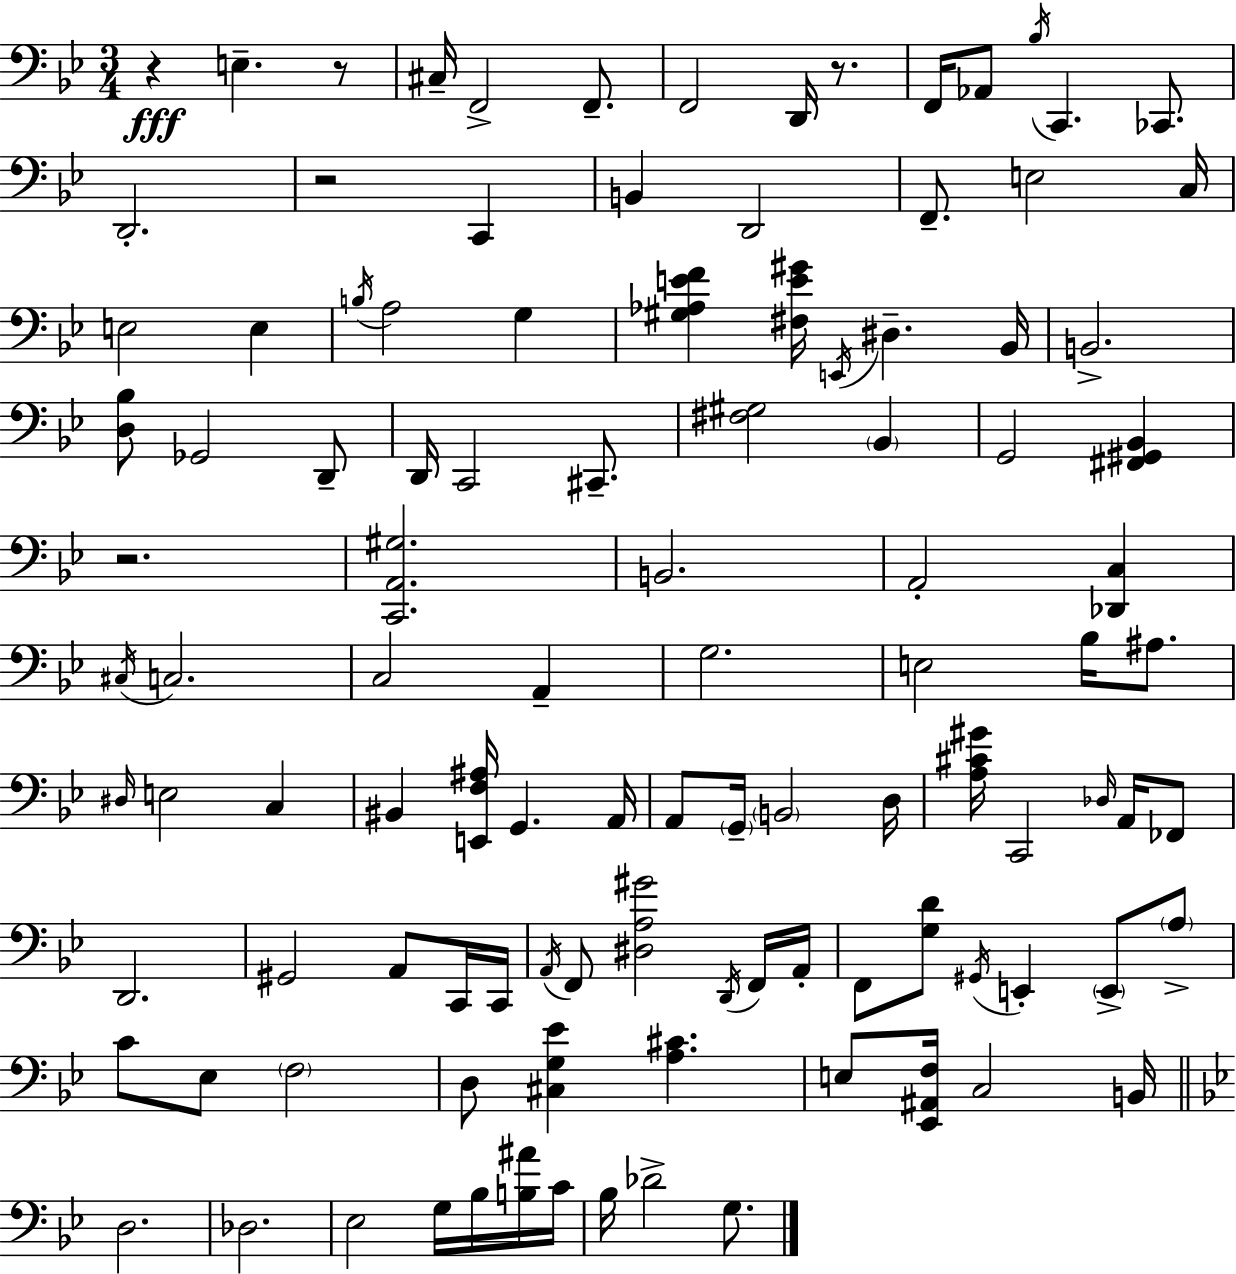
R/q E3/q. R/e C#3/s F2/h F2/e. F2/h D2/s R/e. F2/s Ab2/e {Bb3/s} C2/q. Cb2/e. D2/h. R/h C2/q B2/q D2/h F2/e. E3/h C3/s E3/h E3/q {B3/s} A3/h G3/q [G#3,Ab3,E4,F4]/q [F#3,E4,G#4]/s {E2/s} D#3/q. Bb2/s B2/h. [D3,Bb3]/e Gb2/h D2/e D2/s C2/h C#2/e. [F#3,G#3]/h Bb2/q G2/h [F#2,G#2,Bb2]/q R/h. [C2,A2,G#3]/h. B2/h. A2/h [Db2,C3]/q {C#3/s} C3/h. C3/h A2/q G3/h. E3/h Bb3/s A#3/e. {D#3/s} E3/h C3/q B#2/q [E2,F3,A#3]/s G2/q. A2/s A2/e G2/s B2/h D3/s [A3,C#4,G#4]/s C2/h {Db3/s} A2/s Fb2/e D2/h. G#2/h A2/e C2/s C2/s {A2/s} F2/e [D#3,A3,G#4]/h {D2/s} F2/s A2/s F2/e [G3,D4]/e {G#2/s} E2/q E2/e A3/e C4/e Eb3/e F3/h D3/e [C#3,G3,Eb4]/q [A3,C#4]/q. E3/e [Eb2,A#2,F3]/s C3/h B2/s D3/h. Db3/h. Eb3/h G3/s Bb3/s [B3,A#4]/s C4/s Bb3/s Db4/h G3/e.